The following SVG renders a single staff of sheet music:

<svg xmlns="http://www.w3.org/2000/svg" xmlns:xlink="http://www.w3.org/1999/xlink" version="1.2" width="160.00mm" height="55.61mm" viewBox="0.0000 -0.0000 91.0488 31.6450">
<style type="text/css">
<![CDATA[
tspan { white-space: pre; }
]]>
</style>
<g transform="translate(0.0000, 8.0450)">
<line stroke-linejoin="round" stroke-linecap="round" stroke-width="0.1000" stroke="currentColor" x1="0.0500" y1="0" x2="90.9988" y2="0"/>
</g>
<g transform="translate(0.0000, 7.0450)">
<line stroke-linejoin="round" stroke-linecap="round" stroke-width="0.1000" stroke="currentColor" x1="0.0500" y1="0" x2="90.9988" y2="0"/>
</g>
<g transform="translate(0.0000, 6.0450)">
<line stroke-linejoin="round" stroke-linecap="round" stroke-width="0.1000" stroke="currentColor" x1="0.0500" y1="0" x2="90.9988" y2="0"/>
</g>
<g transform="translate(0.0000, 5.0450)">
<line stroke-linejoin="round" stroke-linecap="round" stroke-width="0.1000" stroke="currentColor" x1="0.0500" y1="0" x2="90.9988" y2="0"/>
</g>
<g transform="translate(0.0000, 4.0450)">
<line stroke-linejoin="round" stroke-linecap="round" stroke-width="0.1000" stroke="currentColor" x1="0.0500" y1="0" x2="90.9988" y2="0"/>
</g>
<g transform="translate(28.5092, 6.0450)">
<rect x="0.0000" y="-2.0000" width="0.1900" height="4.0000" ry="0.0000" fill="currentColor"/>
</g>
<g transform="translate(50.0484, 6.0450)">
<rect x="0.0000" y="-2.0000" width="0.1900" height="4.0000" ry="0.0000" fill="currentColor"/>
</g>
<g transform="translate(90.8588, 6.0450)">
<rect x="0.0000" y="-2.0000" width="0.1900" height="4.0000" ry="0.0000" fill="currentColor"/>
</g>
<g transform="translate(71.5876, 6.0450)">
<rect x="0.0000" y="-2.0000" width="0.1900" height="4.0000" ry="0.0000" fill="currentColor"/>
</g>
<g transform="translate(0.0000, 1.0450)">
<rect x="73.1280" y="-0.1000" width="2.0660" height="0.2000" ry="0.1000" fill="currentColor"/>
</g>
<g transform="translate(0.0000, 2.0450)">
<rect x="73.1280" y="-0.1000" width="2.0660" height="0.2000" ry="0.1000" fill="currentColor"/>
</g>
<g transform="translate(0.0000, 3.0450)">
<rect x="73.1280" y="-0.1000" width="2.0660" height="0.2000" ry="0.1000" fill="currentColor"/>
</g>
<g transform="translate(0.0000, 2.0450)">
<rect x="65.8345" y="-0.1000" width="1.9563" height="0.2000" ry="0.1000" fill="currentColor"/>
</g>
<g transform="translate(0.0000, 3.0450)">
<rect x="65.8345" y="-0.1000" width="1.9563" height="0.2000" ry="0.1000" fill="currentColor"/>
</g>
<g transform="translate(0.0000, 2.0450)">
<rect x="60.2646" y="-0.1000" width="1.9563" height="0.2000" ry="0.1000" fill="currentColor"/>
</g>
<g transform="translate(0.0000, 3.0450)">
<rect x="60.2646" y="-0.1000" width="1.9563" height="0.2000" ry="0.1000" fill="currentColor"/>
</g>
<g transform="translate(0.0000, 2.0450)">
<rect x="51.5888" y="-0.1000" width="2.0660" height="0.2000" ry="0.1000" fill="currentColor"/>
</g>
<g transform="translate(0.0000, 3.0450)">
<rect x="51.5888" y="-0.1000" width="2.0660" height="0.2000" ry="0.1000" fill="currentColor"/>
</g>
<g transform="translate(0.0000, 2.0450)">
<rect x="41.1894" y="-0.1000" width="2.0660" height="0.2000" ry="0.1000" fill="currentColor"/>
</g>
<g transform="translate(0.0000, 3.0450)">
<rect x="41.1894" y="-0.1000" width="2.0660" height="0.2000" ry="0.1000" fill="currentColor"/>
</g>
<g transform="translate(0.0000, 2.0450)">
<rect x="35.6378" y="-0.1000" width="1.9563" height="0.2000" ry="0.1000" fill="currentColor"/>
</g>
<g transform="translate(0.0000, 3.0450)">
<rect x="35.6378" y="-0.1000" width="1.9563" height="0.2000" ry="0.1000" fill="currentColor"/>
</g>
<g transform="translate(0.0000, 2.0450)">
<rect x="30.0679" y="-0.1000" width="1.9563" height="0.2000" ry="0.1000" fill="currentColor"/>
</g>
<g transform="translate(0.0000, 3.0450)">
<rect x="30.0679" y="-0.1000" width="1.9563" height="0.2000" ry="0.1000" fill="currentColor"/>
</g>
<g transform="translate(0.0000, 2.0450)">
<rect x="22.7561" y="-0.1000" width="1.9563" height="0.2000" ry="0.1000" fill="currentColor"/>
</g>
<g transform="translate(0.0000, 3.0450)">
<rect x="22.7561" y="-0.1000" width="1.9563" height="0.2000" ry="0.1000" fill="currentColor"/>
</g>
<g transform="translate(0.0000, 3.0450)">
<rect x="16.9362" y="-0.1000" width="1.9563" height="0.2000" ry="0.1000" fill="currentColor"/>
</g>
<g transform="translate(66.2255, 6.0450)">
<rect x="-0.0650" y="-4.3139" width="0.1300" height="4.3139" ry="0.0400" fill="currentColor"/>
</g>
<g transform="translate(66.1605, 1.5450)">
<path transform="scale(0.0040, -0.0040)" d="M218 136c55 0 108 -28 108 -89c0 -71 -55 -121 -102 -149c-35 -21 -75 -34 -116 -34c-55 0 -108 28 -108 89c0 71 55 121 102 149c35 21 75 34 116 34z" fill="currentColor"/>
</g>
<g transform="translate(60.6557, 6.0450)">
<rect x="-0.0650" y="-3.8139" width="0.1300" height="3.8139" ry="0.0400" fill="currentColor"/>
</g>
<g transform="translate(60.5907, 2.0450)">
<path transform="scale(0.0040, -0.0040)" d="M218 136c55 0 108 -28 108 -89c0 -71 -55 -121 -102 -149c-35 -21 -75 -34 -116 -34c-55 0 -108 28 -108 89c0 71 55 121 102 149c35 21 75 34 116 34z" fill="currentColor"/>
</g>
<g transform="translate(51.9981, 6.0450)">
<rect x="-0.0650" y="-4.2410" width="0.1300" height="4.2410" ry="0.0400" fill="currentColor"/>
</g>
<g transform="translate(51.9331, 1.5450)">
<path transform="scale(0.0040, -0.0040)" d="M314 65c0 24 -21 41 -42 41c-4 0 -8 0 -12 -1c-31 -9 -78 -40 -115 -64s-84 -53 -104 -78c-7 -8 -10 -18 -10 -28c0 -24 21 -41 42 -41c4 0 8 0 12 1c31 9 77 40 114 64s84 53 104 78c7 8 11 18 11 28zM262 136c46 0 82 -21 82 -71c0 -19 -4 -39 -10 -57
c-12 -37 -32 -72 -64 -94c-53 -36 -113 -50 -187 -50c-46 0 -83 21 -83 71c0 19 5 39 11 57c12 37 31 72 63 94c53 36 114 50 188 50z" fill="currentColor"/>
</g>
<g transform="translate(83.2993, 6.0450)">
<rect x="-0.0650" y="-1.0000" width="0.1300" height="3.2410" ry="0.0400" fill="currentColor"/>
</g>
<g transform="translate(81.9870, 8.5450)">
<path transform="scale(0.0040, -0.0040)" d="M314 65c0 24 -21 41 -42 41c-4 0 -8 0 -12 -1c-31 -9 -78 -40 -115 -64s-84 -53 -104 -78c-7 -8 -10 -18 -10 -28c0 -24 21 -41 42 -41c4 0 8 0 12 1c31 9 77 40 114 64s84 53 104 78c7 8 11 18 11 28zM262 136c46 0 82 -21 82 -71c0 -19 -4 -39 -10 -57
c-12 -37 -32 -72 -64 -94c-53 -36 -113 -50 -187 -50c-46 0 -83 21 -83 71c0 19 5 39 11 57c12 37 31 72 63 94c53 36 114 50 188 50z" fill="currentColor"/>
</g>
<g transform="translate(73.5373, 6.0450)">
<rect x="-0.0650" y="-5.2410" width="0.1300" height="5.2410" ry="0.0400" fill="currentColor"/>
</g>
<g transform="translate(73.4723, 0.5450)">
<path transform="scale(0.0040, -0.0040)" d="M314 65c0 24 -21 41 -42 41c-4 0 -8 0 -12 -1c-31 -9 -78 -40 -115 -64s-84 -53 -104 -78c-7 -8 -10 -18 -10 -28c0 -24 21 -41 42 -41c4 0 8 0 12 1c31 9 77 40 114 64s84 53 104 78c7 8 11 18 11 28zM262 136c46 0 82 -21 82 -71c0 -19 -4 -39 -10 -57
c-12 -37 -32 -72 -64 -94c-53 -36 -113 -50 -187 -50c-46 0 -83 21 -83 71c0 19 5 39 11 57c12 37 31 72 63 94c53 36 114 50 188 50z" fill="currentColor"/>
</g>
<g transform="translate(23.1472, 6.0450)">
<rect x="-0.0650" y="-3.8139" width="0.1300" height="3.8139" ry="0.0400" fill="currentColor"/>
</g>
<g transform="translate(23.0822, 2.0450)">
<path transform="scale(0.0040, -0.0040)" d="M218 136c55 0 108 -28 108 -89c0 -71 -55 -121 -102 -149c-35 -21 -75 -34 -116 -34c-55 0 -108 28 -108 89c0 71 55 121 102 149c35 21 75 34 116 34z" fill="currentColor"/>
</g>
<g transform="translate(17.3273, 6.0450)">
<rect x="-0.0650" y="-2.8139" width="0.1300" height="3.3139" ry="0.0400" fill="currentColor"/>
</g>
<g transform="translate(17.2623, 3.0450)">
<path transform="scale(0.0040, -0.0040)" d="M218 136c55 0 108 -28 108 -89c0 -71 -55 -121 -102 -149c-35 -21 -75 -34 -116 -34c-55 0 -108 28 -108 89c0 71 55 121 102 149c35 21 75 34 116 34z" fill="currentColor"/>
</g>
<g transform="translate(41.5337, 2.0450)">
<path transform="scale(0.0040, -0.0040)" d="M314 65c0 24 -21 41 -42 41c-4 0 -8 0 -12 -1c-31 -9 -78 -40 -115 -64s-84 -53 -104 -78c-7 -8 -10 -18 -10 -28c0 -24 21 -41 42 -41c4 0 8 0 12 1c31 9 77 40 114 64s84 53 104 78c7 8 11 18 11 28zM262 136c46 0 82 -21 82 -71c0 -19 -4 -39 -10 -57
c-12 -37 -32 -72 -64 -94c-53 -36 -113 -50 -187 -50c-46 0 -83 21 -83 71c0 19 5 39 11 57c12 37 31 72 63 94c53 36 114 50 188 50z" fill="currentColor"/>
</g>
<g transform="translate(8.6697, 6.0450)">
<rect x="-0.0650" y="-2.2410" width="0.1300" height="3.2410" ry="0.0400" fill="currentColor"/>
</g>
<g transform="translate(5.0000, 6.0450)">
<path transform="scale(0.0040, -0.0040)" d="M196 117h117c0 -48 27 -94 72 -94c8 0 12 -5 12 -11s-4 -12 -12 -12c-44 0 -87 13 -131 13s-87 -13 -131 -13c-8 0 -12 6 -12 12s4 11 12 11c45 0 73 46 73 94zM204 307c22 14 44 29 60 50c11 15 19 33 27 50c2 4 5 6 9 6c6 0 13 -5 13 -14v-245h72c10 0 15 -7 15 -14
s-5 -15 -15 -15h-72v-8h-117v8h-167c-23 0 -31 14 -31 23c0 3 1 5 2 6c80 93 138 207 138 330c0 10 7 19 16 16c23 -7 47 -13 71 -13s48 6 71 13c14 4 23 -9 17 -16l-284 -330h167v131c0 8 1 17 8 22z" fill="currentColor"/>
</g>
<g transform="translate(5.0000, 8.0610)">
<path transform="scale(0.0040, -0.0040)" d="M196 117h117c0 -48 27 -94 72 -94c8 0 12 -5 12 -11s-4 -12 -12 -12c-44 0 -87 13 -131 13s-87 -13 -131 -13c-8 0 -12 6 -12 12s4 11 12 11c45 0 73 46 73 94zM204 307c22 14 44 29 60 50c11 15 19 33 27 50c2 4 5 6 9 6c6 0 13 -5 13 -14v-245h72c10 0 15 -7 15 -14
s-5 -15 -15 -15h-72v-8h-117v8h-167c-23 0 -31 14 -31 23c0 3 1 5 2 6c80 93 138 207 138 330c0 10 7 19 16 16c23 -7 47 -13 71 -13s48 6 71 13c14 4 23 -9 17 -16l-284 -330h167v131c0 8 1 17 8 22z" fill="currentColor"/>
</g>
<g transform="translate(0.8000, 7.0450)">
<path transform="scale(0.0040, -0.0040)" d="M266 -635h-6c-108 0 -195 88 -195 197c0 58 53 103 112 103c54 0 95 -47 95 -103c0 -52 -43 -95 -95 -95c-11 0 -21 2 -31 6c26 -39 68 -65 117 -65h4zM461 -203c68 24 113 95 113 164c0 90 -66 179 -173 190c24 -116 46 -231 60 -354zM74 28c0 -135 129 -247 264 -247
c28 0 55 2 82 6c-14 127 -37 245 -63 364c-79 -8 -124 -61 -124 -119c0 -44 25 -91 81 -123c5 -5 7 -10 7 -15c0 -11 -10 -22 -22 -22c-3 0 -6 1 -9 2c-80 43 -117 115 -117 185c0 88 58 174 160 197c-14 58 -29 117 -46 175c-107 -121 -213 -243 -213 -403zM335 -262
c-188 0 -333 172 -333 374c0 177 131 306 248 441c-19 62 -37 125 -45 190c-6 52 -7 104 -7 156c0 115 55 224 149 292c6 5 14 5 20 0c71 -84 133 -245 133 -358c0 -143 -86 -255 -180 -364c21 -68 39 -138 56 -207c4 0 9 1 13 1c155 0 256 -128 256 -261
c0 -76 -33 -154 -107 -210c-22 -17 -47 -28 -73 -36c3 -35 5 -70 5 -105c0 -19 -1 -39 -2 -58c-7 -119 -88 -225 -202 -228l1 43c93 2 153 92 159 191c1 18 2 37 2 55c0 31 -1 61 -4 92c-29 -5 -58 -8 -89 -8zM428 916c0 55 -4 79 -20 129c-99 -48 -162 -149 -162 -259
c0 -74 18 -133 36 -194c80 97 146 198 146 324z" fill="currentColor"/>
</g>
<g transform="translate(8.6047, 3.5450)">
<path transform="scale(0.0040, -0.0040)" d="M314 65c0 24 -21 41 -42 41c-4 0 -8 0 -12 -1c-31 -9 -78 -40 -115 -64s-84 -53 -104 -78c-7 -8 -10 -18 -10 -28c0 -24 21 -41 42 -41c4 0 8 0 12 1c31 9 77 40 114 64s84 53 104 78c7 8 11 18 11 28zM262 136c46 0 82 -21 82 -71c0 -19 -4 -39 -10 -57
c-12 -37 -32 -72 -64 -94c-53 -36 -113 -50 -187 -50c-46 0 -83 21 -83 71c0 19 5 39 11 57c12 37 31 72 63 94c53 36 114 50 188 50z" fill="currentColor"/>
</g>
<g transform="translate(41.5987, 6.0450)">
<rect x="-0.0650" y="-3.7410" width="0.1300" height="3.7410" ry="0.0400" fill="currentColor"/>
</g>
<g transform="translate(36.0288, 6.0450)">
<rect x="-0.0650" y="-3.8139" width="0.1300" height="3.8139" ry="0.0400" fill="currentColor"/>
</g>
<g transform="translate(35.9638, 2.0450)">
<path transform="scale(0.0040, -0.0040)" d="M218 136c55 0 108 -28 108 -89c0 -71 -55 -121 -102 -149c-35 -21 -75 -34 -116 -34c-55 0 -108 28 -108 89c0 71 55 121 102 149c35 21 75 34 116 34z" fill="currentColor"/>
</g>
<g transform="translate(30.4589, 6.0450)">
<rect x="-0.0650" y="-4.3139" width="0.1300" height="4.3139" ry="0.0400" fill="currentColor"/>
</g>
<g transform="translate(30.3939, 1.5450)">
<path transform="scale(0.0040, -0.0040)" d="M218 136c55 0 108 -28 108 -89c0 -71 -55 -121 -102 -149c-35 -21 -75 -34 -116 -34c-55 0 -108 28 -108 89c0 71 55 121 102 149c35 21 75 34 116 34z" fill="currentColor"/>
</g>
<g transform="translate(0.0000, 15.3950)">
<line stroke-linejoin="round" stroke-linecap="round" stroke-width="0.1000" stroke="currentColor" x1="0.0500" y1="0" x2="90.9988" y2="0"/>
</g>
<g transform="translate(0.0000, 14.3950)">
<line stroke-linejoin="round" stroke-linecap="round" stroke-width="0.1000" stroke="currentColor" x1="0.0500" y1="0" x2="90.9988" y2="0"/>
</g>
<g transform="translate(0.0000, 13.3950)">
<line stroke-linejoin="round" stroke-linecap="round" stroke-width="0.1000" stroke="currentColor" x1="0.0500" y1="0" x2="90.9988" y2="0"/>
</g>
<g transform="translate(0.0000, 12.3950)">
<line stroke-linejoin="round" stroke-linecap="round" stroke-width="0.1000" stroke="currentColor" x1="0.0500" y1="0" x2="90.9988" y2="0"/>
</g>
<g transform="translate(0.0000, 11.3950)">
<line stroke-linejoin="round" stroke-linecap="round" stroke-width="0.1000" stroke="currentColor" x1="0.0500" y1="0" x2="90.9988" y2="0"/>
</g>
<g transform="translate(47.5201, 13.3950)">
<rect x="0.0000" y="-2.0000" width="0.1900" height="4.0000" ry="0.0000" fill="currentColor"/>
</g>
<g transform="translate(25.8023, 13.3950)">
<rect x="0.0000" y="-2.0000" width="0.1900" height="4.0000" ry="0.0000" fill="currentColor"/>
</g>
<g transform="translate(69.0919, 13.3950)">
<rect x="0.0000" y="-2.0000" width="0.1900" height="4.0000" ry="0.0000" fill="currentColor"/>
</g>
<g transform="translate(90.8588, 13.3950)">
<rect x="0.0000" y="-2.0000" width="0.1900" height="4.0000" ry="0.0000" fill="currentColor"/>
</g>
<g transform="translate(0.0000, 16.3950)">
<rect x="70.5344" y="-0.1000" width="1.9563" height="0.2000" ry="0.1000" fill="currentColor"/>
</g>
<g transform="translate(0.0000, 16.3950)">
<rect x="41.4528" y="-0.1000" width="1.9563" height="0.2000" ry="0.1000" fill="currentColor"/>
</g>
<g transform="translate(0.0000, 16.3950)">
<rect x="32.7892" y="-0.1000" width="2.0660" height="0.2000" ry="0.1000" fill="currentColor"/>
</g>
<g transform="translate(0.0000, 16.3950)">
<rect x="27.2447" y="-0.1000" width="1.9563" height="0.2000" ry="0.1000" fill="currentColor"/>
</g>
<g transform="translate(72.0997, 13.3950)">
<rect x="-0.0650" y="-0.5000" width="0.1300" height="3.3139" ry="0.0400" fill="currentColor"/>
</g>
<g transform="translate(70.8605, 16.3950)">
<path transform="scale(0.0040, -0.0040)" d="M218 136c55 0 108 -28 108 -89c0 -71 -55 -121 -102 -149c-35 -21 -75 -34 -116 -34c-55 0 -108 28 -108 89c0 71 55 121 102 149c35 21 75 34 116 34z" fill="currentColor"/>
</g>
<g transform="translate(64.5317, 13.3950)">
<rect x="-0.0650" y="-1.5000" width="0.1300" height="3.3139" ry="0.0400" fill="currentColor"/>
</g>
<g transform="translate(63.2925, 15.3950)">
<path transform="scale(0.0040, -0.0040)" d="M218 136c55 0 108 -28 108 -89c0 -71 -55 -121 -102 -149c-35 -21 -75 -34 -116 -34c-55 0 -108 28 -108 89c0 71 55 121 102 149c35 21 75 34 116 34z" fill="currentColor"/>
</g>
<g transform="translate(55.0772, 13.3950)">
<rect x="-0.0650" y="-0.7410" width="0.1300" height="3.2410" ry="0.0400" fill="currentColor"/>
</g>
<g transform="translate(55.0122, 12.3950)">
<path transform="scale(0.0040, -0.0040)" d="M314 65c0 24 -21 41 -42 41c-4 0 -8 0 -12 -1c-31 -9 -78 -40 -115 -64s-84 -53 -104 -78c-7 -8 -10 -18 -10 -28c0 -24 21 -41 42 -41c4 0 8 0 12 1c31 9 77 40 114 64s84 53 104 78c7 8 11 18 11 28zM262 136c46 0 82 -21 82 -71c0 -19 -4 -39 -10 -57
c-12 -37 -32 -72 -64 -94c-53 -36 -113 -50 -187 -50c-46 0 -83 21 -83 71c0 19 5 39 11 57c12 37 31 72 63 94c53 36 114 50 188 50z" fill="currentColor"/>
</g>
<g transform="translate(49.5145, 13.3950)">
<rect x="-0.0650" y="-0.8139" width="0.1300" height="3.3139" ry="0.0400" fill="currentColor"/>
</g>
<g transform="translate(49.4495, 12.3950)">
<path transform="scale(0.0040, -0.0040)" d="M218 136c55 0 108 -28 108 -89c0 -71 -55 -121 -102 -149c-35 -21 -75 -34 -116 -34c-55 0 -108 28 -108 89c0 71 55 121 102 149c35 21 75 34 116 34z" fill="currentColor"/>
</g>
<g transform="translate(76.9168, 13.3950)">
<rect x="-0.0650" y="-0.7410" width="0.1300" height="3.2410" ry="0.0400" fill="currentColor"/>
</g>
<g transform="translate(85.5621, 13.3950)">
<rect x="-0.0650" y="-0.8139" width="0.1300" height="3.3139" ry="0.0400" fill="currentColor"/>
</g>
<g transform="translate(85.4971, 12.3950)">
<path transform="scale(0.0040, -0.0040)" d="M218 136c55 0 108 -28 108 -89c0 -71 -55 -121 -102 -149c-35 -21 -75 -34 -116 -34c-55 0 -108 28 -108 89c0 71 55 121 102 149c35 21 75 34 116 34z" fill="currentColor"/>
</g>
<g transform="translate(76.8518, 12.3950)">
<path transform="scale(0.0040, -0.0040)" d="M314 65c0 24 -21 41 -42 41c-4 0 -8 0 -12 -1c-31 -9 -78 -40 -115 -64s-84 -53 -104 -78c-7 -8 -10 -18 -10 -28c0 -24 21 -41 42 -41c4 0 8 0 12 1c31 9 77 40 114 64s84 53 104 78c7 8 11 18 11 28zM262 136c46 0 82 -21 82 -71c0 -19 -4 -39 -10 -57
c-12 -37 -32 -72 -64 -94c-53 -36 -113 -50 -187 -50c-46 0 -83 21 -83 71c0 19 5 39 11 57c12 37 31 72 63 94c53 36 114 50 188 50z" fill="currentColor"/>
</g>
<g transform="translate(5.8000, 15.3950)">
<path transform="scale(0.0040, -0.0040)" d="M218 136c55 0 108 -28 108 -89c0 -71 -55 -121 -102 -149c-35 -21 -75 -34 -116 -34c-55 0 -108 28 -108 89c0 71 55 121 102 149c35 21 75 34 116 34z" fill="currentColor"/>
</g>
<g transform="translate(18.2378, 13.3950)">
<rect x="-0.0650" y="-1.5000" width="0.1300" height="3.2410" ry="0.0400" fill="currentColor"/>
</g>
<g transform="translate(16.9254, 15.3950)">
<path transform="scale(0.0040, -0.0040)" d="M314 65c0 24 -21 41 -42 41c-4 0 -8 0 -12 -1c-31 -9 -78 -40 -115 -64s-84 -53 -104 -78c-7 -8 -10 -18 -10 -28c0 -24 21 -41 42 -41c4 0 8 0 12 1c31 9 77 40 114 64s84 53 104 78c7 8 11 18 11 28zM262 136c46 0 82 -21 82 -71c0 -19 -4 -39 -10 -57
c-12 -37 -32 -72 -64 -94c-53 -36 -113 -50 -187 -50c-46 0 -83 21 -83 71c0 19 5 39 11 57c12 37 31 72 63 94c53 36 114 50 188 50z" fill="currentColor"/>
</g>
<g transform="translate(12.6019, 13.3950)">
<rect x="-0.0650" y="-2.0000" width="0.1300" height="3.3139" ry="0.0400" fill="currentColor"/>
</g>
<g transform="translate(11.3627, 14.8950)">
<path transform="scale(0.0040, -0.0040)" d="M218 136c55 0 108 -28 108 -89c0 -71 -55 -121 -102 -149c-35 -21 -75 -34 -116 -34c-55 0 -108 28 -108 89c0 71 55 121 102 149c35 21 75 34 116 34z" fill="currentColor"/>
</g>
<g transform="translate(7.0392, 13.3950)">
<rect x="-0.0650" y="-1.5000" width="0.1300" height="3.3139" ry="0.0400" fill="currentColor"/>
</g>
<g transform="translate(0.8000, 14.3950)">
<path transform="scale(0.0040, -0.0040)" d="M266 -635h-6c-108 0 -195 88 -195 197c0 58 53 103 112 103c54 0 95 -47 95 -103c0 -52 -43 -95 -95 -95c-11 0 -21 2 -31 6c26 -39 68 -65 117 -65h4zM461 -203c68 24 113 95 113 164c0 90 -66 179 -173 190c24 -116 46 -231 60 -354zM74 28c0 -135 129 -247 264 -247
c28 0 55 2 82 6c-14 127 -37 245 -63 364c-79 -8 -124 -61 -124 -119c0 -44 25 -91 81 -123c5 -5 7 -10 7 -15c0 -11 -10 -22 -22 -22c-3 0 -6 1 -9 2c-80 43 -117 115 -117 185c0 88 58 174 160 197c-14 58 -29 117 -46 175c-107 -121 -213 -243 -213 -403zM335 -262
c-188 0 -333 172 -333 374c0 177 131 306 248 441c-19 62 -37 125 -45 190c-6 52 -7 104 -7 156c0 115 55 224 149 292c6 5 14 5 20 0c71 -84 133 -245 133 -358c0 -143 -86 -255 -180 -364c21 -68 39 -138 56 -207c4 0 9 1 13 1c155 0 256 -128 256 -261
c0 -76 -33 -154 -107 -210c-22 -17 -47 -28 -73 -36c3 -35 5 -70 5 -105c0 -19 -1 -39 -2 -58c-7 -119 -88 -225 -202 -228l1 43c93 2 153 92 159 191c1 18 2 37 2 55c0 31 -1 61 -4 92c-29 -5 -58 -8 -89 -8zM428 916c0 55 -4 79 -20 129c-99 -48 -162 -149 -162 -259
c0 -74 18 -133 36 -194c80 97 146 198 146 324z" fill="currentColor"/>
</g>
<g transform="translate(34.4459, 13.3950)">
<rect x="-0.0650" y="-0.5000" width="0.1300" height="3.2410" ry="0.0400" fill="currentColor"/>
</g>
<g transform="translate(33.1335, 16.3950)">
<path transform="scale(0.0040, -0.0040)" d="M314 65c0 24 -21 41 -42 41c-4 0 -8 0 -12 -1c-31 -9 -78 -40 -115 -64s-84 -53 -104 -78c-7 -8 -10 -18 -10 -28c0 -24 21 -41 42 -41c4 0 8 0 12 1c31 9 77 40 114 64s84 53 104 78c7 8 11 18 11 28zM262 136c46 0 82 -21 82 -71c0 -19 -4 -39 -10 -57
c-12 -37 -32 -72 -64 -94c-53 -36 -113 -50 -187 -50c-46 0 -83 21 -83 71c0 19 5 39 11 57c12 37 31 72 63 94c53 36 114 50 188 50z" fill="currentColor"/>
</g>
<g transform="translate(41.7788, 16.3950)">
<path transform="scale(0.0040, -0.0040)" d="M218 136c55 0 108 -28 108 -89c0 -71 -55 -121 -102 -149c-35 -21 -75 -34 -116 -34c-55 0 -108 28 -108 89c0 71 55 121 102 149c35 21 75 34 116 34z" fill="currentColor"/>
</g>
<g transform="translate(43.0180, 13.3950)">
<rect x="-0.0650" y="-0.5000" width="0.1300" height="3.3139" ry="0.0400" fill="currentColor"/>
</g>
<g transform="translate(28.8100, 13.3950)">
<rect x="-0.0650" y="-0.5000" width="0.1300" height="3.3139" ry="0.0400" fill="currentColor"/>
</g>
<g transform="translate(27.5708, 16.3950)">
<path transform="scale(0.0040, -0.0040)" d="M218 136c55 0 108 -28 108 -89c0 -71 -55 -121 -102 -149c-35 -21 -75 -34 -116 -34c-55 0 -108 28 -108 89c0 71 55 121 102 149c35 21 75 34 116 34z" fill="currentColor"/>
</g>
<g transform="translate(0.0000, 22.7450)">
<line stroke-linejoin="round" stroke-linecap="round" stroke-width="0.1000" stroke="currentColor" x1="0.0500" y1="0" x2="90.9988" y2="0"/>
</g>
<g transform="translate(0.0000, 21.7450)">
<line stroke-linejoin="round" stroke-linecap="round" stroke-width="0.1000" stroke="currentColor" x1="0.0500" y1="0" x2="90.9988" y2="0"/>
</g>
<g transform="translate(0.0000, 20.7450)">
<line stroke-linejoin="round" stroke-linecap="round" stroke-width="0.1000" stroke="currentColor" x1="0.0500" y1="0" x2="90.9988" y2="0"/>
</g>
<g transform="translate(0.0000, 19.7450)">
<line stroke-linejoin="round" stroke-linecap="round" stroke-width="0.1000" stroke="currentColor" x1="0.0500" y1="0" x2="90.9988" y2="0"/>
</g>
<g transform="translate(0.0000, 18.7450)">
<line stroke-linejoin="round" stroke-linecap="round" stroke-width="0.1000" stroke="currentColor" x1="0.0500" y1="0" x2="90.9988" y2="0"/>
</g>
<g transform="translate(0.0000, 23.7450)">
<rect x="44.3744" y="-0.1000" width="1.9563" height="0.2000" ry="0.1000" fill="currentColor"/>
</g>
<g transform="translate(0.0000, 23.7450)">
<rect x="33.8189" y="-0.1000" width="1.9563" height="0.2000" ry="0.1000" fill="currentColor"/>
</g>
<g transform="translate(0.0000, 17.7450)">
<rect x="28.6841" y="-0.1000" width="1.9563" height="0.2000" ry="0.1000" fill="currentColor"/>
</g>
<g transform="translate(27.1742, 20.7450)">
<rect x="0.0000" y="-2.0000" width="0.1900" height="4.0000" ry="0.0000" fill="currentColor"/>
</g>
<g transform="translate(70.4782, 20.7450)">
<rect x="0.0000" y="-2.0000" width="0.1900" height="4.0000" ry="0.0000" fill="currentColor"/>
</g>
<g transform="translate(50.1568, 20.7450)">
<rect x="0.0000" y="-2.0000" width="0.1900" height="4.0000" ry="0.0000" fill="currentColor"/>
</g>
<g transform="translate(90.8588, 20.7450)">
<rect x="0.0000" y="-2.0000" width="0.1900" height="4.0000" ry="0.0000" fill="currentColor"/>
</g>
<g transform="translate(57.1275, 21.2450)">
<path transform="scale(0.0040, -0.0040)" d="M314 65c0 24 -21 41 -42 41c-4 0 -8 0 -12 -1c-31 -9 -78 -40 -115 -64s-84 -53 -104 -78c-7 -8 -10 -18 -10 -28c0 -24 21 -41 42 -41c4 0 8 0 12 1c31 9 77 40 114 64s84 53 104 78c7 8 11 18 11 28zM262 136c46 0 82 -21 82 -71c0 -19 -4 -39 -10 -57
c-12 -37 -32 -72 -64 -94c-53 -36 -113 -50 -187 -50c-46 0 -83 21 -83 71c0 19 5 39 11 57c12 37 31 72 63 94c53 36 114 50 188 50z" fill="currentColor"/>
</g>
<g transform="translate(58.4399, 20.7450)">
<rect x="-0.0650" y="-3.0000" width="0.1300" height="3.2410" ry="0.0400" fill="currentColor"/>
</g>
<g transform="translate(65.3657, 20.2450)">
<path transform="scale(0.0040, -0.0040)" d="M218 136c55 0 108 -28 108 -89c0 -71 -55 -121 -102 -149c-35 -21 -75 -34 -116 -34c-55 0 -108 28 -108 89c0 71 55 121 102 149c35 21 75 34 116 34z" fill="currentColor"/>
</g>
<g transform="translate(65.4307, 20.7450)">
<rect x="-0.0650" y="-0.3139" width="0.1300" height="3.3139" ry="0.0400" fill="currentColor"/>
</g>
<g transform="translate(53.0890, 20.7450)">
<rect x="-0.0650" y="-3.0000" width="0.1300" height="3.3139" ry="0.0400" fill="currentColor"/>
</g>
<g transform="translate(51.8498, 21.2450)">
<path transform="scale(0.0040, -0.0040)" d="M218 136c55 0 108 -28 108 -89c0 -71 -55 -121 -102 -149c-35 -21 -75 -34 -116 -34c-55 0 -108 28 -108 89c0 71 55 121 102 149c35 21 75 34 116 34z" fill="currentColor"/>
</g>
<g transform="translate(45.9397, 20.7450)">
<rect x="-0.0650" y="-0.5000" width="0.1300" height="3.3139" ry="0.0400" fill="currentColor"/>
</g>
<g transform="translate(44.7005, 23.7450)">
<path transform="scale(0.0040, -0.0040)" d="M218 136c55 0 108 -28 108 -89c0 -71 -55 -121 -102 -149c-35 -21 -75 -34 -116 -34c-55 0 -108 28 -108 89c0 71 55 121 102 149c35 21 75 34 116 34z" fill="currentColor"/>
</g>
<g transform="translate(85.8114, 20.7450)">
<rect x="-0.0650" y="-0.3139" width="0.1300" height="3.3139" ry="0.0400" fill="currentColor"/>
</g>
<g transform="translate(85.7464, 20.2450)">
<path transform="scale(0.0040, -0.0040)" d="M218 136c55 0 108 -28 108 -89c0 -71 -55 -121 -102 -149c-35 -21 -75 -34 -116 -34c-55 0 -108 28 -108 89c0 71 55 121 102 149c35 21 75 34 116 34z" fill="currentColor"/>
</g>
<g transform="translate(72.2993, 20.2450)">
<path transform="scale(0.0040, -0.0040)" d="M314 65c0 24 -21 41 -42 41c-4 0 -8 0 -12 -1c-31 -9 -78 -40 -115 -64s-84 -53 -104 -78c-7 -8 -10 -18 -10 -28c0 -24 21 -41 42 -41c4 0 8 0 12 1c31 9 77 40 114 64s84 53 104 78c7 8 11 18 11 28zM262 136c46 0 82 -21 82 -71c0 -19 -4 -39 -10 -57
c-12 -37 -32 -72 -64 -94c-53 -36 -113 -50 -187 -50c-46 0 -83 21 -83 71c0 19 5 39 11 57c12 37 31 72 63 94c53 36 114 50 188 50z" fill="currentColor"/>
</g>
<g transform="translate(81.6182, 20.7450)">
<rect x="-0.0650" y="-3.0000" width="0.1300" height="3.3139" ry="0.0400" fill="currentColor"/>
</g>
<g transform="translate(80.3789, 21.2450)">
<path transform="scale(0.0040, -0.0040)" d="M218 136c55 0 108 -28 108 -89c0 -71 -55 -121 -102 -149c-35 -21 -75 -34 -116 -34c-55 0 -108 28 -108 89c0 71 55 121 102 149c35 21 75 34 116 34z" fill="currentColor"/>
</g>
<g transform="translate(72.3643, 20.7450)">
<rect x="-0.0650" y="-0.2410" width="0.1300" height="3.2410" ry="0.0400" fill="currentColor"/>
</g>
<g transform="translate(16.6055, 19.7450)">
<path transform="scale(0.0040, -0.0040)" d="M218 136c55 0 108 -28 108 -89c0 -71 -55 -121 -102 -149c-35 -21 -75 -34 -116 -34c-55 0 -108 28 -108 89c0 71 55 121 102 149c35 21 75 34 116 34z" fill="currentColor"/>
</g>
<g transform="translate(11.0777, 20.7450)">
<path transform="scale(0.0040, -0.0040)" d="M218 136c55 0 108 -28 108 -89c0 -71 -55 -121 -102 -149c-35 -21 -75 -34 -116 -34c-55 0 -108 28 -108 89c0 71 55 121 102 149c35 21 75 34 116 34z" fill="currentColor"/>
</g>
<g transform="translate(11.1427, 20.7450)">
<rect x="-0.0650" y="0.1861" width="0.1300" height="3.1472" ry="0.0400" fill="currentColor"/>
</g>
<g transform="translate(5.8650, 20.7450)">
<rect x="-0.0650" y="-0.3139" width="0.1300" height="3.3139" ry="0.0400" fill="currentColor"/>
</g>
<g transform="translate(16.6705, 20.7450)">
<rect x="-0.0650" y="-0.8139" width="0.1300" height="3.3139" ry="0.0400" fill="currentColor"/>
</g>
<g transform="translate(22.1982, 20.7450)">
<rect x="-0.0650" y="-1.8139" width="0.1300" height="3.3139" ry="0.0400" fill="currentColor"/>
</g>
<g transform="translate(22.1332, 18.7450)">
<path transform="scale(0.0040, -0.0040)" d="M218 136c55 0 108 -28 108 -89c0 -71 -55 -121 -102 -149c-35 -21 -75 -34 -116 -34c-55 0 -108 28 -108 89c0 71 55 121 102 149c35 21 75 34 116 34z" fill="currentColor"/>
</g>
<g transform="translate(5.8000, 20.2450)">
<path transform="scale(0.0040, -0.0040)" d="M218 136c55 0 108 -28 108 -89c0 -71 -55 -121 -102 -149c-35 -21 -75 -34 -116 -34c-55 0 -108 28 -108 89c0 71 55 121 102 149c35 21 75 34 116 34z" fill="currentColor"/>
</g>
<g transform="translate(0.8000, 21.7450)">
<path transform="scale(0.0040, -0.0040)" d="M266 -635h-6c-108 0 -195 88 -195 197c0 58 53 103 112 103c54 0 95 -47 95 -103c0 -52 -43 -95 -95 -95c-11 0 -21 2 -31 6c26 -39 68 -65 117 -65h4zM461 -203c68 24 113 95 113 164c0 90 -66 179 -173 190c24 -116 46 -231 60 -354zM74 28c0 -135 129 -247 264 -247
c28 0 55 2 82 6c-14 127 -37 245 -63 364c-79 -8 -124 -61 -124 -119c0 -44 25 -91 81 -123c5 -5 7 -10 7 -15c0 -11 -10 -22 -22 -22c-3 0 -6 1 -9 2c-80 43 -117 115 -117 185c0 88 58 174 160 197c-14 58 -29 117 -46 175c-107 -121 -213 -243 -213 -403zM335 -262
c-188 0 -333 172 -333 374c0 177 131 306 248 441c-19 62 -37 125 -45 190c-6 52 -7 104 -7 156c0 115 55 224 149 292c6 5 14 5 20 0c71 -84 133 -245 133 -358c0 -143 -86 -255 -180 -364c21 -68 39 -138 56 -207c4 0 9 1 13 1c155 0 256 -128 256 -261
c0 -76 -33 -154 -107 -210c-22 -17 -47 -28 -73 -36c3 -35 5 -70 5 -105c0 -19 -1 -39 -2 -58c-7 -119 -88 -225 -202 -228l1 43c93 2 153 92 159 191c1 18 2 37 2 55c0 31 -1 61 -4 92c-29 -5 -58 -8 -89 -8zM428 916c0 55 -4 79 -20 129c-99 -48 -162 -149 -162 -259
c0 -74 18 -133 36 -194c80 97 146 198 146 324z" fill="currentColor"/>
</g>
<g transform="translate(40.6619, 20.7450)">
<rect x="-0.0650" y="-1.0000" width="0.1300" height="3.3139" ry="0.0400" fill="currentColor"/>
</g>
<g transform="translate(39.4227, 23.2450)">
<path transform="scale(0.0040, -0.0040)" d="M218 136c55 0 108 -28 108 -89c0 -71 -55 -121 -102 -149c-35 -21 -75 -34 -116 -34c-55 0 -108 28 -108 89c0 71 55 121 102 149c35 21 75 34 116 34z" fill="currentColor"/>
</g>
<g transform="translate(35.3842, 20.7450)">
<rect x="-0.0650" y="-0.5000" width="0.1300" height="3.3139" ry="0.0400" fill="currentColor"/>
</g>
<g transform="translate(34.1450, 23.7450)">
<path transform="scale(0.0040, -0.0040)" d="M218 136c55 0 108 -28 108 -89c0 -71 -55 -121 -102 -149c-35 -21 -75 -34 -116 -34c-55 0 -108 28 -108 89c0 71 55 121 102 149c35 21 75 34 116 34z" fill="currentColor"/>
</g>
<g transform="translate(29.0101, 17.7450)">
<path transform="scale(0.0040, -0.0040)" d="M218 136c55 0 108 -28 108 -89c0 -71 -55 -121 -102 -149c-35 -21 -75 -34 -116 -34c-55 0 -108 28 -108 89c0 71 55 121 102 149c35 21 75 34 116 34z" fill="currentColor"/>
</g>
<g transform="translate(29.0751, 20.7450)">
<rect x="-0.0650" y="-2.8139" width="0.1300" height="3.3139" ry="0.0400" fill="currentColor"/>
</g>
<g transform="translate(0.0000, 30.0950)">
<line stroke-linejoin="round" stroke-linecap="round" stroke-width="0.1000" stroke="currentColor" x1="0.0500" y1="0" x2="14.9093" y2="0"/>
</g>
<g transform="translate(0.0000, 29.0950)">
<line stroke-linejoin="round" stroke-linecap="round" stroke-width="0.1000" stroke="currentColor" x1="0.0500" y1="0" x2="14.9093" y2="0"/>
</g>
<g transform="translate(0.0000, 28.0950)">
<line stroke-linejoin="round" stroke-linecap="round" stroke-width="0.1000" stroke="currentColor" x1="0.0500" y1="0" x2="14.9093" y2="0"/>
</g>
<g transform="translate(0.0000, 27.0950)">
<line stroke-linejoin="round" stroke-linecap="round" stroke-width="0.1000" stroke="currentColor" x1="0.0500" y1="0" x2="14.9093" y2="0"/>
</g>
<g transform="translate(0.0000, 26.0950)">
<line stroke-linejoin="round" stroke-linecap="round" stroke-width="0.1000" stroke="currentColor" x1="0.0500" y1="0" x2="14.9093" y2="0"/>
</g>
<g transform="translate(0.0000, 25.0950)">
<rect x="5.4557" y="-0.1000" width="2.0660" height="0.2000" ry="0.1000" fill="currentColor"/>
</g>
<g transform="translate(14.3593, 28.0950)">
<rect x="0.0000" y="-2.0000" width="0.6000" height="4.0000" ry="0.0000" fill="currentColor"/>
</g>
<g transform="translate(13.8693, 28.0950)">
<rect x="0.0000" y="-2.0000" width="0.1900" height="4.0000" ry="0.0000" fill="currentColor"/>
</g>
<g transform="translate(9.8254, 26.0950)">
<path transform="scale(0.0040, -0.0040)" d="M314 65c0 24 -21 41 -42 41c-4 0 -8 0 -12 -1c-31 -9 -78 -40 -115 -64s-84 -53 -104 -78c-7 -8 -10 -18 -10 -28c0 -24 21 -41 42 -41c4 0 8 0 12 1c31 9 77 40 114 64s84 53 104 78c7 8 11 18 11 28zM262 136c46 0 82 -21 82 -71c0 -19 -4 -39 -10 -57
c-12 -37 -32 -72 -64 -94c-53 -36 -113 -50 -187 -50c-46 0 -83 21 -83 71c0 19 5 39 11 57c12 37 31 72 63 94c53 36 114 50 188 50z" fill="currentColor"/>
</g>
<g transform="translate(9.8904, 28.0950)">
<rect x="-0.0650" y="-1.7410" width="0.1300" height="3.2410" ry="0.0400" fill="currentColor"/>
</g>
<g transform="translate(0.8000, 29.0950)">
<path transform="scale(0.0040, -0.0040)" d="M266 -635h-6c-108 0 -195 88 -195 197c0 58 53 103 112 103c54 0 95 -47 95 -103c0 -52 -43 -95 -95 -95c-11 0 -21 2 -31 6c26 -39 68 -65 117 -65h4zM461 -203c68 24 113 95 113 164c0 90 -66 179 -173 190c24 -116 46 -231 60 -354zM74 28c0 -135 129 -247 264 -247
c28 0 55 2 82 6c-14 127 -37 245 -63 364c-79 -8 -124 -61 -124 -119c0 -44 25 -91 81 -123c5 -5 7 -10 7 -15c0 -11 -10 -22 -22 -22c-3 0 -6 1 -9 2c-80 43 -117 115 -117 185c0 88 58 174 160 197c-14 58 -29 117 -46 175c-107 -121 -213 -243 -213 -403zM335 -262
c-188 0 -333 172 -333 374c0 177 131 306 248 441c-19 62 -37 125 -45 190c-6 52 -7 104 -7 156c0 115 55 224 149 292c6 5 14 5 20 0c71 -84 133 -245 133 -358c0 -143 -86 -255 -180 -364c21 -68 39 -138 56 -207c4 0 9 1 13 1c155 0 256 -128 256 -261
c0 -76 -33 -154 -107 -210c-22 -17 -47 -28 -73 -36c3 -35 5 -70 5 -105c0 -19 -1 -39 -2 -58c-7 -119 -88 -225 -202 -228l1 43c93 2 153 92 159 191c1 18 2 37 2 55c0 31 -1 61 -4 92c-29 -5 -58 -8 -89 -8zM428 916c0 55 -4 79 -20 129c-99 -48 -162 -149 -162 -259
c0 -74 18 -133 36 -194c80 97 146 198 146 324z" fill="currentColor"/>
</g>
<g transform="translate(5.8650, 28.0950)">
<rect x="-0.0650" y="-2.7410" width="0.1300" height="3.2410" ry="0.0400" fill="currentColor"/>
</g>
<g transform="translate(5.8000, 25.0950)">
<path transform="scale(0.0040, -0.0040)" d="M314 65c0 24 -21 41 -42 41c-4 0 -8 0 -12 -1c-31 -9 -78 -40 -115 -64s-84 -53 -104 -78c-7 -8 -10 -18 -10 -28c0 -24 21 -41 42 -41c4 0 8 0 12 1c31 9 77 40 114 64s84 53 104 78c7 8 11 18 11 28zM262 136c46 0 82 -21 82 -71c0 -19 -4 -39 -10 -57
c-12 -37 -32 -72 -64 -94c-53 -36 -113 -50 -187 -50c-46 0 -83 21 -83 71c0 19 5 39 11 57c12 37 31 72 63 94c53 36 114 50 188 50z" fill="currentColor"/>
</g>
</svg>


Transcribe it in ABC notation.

X:1
T:
M:4/4
L:1/8
K:C
g4 a2 c'2 | d'2 c'2 c'4 | d'4 c'2 d'2 | f'4 D4 |
E2 F2 E4 | C2 C4 C2 | d2 d4 E2 | C2 d4 d2 |
c2 B2 d2 f2 | a2 C2 D2 C2 | A2 A4 c2 | c4 A2 c2 |
a4 f4 |]